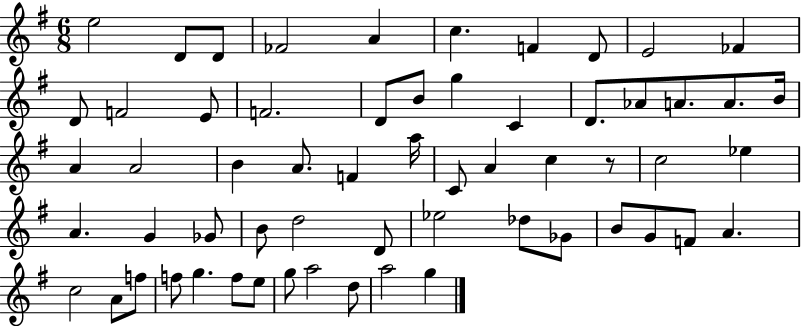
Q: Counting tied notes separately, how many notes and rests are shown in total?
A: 60